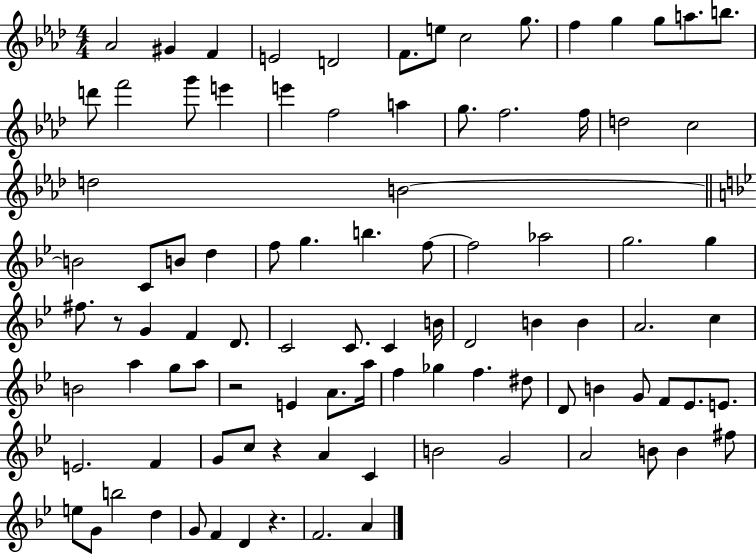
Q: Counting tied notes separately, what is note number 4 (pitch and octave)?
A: E4